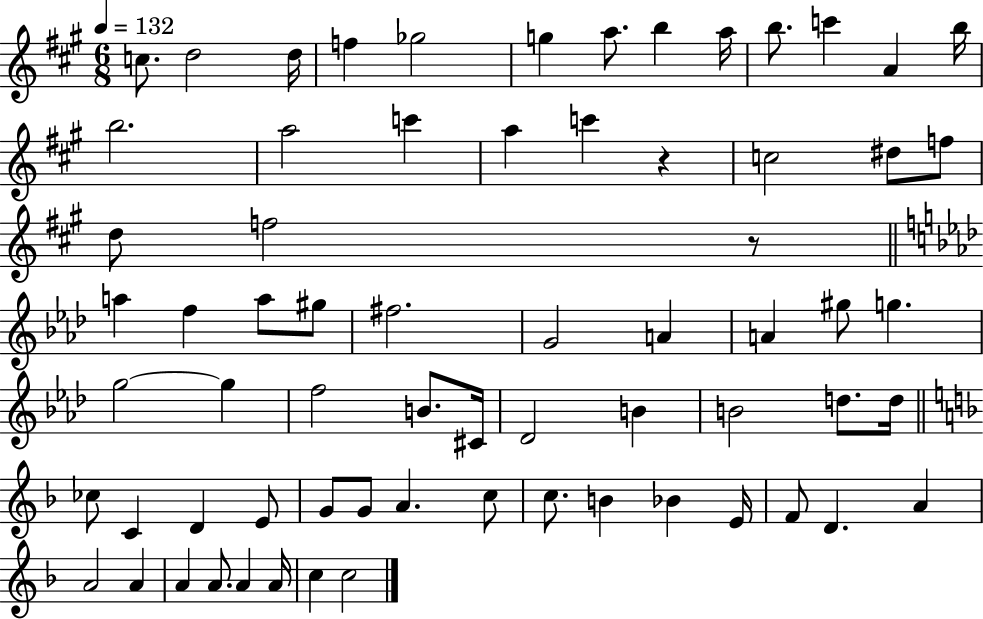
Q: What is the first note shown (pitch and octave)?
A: C5